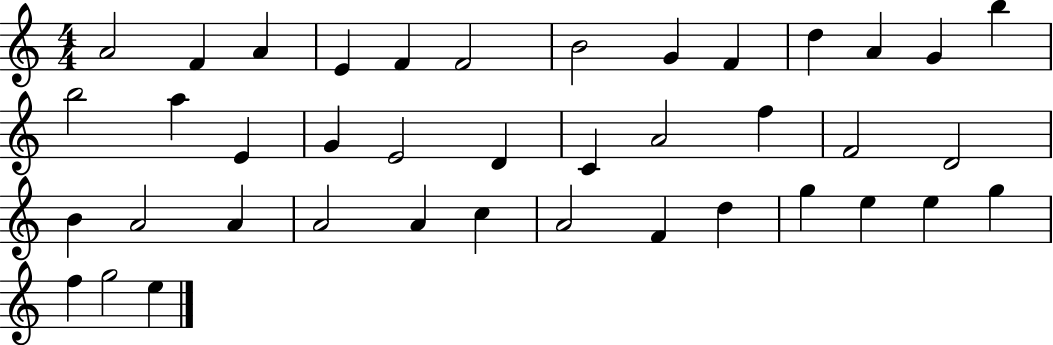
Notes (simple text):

A4/h F4/q A4/q E4/q F4/q F4/h B4/h G4/q F4/q D5/q A4/q G4/q B5/q B5/h A5/q E4/q G4/q E4/h D4/q C4/q A4/h F5/q F4/h D4/h B4/q A4/h A4/q A4/h A4/q C5/q A4/h F4/q D5/q G5/q E5/q E5/q G5/q F5/q G5/h E5/q